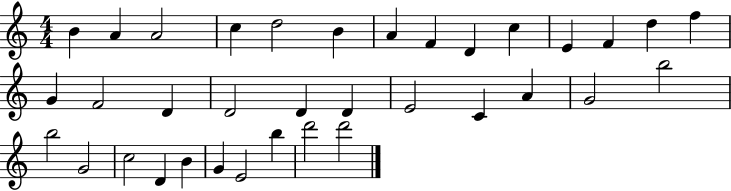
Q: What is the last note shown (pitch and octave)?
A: D6